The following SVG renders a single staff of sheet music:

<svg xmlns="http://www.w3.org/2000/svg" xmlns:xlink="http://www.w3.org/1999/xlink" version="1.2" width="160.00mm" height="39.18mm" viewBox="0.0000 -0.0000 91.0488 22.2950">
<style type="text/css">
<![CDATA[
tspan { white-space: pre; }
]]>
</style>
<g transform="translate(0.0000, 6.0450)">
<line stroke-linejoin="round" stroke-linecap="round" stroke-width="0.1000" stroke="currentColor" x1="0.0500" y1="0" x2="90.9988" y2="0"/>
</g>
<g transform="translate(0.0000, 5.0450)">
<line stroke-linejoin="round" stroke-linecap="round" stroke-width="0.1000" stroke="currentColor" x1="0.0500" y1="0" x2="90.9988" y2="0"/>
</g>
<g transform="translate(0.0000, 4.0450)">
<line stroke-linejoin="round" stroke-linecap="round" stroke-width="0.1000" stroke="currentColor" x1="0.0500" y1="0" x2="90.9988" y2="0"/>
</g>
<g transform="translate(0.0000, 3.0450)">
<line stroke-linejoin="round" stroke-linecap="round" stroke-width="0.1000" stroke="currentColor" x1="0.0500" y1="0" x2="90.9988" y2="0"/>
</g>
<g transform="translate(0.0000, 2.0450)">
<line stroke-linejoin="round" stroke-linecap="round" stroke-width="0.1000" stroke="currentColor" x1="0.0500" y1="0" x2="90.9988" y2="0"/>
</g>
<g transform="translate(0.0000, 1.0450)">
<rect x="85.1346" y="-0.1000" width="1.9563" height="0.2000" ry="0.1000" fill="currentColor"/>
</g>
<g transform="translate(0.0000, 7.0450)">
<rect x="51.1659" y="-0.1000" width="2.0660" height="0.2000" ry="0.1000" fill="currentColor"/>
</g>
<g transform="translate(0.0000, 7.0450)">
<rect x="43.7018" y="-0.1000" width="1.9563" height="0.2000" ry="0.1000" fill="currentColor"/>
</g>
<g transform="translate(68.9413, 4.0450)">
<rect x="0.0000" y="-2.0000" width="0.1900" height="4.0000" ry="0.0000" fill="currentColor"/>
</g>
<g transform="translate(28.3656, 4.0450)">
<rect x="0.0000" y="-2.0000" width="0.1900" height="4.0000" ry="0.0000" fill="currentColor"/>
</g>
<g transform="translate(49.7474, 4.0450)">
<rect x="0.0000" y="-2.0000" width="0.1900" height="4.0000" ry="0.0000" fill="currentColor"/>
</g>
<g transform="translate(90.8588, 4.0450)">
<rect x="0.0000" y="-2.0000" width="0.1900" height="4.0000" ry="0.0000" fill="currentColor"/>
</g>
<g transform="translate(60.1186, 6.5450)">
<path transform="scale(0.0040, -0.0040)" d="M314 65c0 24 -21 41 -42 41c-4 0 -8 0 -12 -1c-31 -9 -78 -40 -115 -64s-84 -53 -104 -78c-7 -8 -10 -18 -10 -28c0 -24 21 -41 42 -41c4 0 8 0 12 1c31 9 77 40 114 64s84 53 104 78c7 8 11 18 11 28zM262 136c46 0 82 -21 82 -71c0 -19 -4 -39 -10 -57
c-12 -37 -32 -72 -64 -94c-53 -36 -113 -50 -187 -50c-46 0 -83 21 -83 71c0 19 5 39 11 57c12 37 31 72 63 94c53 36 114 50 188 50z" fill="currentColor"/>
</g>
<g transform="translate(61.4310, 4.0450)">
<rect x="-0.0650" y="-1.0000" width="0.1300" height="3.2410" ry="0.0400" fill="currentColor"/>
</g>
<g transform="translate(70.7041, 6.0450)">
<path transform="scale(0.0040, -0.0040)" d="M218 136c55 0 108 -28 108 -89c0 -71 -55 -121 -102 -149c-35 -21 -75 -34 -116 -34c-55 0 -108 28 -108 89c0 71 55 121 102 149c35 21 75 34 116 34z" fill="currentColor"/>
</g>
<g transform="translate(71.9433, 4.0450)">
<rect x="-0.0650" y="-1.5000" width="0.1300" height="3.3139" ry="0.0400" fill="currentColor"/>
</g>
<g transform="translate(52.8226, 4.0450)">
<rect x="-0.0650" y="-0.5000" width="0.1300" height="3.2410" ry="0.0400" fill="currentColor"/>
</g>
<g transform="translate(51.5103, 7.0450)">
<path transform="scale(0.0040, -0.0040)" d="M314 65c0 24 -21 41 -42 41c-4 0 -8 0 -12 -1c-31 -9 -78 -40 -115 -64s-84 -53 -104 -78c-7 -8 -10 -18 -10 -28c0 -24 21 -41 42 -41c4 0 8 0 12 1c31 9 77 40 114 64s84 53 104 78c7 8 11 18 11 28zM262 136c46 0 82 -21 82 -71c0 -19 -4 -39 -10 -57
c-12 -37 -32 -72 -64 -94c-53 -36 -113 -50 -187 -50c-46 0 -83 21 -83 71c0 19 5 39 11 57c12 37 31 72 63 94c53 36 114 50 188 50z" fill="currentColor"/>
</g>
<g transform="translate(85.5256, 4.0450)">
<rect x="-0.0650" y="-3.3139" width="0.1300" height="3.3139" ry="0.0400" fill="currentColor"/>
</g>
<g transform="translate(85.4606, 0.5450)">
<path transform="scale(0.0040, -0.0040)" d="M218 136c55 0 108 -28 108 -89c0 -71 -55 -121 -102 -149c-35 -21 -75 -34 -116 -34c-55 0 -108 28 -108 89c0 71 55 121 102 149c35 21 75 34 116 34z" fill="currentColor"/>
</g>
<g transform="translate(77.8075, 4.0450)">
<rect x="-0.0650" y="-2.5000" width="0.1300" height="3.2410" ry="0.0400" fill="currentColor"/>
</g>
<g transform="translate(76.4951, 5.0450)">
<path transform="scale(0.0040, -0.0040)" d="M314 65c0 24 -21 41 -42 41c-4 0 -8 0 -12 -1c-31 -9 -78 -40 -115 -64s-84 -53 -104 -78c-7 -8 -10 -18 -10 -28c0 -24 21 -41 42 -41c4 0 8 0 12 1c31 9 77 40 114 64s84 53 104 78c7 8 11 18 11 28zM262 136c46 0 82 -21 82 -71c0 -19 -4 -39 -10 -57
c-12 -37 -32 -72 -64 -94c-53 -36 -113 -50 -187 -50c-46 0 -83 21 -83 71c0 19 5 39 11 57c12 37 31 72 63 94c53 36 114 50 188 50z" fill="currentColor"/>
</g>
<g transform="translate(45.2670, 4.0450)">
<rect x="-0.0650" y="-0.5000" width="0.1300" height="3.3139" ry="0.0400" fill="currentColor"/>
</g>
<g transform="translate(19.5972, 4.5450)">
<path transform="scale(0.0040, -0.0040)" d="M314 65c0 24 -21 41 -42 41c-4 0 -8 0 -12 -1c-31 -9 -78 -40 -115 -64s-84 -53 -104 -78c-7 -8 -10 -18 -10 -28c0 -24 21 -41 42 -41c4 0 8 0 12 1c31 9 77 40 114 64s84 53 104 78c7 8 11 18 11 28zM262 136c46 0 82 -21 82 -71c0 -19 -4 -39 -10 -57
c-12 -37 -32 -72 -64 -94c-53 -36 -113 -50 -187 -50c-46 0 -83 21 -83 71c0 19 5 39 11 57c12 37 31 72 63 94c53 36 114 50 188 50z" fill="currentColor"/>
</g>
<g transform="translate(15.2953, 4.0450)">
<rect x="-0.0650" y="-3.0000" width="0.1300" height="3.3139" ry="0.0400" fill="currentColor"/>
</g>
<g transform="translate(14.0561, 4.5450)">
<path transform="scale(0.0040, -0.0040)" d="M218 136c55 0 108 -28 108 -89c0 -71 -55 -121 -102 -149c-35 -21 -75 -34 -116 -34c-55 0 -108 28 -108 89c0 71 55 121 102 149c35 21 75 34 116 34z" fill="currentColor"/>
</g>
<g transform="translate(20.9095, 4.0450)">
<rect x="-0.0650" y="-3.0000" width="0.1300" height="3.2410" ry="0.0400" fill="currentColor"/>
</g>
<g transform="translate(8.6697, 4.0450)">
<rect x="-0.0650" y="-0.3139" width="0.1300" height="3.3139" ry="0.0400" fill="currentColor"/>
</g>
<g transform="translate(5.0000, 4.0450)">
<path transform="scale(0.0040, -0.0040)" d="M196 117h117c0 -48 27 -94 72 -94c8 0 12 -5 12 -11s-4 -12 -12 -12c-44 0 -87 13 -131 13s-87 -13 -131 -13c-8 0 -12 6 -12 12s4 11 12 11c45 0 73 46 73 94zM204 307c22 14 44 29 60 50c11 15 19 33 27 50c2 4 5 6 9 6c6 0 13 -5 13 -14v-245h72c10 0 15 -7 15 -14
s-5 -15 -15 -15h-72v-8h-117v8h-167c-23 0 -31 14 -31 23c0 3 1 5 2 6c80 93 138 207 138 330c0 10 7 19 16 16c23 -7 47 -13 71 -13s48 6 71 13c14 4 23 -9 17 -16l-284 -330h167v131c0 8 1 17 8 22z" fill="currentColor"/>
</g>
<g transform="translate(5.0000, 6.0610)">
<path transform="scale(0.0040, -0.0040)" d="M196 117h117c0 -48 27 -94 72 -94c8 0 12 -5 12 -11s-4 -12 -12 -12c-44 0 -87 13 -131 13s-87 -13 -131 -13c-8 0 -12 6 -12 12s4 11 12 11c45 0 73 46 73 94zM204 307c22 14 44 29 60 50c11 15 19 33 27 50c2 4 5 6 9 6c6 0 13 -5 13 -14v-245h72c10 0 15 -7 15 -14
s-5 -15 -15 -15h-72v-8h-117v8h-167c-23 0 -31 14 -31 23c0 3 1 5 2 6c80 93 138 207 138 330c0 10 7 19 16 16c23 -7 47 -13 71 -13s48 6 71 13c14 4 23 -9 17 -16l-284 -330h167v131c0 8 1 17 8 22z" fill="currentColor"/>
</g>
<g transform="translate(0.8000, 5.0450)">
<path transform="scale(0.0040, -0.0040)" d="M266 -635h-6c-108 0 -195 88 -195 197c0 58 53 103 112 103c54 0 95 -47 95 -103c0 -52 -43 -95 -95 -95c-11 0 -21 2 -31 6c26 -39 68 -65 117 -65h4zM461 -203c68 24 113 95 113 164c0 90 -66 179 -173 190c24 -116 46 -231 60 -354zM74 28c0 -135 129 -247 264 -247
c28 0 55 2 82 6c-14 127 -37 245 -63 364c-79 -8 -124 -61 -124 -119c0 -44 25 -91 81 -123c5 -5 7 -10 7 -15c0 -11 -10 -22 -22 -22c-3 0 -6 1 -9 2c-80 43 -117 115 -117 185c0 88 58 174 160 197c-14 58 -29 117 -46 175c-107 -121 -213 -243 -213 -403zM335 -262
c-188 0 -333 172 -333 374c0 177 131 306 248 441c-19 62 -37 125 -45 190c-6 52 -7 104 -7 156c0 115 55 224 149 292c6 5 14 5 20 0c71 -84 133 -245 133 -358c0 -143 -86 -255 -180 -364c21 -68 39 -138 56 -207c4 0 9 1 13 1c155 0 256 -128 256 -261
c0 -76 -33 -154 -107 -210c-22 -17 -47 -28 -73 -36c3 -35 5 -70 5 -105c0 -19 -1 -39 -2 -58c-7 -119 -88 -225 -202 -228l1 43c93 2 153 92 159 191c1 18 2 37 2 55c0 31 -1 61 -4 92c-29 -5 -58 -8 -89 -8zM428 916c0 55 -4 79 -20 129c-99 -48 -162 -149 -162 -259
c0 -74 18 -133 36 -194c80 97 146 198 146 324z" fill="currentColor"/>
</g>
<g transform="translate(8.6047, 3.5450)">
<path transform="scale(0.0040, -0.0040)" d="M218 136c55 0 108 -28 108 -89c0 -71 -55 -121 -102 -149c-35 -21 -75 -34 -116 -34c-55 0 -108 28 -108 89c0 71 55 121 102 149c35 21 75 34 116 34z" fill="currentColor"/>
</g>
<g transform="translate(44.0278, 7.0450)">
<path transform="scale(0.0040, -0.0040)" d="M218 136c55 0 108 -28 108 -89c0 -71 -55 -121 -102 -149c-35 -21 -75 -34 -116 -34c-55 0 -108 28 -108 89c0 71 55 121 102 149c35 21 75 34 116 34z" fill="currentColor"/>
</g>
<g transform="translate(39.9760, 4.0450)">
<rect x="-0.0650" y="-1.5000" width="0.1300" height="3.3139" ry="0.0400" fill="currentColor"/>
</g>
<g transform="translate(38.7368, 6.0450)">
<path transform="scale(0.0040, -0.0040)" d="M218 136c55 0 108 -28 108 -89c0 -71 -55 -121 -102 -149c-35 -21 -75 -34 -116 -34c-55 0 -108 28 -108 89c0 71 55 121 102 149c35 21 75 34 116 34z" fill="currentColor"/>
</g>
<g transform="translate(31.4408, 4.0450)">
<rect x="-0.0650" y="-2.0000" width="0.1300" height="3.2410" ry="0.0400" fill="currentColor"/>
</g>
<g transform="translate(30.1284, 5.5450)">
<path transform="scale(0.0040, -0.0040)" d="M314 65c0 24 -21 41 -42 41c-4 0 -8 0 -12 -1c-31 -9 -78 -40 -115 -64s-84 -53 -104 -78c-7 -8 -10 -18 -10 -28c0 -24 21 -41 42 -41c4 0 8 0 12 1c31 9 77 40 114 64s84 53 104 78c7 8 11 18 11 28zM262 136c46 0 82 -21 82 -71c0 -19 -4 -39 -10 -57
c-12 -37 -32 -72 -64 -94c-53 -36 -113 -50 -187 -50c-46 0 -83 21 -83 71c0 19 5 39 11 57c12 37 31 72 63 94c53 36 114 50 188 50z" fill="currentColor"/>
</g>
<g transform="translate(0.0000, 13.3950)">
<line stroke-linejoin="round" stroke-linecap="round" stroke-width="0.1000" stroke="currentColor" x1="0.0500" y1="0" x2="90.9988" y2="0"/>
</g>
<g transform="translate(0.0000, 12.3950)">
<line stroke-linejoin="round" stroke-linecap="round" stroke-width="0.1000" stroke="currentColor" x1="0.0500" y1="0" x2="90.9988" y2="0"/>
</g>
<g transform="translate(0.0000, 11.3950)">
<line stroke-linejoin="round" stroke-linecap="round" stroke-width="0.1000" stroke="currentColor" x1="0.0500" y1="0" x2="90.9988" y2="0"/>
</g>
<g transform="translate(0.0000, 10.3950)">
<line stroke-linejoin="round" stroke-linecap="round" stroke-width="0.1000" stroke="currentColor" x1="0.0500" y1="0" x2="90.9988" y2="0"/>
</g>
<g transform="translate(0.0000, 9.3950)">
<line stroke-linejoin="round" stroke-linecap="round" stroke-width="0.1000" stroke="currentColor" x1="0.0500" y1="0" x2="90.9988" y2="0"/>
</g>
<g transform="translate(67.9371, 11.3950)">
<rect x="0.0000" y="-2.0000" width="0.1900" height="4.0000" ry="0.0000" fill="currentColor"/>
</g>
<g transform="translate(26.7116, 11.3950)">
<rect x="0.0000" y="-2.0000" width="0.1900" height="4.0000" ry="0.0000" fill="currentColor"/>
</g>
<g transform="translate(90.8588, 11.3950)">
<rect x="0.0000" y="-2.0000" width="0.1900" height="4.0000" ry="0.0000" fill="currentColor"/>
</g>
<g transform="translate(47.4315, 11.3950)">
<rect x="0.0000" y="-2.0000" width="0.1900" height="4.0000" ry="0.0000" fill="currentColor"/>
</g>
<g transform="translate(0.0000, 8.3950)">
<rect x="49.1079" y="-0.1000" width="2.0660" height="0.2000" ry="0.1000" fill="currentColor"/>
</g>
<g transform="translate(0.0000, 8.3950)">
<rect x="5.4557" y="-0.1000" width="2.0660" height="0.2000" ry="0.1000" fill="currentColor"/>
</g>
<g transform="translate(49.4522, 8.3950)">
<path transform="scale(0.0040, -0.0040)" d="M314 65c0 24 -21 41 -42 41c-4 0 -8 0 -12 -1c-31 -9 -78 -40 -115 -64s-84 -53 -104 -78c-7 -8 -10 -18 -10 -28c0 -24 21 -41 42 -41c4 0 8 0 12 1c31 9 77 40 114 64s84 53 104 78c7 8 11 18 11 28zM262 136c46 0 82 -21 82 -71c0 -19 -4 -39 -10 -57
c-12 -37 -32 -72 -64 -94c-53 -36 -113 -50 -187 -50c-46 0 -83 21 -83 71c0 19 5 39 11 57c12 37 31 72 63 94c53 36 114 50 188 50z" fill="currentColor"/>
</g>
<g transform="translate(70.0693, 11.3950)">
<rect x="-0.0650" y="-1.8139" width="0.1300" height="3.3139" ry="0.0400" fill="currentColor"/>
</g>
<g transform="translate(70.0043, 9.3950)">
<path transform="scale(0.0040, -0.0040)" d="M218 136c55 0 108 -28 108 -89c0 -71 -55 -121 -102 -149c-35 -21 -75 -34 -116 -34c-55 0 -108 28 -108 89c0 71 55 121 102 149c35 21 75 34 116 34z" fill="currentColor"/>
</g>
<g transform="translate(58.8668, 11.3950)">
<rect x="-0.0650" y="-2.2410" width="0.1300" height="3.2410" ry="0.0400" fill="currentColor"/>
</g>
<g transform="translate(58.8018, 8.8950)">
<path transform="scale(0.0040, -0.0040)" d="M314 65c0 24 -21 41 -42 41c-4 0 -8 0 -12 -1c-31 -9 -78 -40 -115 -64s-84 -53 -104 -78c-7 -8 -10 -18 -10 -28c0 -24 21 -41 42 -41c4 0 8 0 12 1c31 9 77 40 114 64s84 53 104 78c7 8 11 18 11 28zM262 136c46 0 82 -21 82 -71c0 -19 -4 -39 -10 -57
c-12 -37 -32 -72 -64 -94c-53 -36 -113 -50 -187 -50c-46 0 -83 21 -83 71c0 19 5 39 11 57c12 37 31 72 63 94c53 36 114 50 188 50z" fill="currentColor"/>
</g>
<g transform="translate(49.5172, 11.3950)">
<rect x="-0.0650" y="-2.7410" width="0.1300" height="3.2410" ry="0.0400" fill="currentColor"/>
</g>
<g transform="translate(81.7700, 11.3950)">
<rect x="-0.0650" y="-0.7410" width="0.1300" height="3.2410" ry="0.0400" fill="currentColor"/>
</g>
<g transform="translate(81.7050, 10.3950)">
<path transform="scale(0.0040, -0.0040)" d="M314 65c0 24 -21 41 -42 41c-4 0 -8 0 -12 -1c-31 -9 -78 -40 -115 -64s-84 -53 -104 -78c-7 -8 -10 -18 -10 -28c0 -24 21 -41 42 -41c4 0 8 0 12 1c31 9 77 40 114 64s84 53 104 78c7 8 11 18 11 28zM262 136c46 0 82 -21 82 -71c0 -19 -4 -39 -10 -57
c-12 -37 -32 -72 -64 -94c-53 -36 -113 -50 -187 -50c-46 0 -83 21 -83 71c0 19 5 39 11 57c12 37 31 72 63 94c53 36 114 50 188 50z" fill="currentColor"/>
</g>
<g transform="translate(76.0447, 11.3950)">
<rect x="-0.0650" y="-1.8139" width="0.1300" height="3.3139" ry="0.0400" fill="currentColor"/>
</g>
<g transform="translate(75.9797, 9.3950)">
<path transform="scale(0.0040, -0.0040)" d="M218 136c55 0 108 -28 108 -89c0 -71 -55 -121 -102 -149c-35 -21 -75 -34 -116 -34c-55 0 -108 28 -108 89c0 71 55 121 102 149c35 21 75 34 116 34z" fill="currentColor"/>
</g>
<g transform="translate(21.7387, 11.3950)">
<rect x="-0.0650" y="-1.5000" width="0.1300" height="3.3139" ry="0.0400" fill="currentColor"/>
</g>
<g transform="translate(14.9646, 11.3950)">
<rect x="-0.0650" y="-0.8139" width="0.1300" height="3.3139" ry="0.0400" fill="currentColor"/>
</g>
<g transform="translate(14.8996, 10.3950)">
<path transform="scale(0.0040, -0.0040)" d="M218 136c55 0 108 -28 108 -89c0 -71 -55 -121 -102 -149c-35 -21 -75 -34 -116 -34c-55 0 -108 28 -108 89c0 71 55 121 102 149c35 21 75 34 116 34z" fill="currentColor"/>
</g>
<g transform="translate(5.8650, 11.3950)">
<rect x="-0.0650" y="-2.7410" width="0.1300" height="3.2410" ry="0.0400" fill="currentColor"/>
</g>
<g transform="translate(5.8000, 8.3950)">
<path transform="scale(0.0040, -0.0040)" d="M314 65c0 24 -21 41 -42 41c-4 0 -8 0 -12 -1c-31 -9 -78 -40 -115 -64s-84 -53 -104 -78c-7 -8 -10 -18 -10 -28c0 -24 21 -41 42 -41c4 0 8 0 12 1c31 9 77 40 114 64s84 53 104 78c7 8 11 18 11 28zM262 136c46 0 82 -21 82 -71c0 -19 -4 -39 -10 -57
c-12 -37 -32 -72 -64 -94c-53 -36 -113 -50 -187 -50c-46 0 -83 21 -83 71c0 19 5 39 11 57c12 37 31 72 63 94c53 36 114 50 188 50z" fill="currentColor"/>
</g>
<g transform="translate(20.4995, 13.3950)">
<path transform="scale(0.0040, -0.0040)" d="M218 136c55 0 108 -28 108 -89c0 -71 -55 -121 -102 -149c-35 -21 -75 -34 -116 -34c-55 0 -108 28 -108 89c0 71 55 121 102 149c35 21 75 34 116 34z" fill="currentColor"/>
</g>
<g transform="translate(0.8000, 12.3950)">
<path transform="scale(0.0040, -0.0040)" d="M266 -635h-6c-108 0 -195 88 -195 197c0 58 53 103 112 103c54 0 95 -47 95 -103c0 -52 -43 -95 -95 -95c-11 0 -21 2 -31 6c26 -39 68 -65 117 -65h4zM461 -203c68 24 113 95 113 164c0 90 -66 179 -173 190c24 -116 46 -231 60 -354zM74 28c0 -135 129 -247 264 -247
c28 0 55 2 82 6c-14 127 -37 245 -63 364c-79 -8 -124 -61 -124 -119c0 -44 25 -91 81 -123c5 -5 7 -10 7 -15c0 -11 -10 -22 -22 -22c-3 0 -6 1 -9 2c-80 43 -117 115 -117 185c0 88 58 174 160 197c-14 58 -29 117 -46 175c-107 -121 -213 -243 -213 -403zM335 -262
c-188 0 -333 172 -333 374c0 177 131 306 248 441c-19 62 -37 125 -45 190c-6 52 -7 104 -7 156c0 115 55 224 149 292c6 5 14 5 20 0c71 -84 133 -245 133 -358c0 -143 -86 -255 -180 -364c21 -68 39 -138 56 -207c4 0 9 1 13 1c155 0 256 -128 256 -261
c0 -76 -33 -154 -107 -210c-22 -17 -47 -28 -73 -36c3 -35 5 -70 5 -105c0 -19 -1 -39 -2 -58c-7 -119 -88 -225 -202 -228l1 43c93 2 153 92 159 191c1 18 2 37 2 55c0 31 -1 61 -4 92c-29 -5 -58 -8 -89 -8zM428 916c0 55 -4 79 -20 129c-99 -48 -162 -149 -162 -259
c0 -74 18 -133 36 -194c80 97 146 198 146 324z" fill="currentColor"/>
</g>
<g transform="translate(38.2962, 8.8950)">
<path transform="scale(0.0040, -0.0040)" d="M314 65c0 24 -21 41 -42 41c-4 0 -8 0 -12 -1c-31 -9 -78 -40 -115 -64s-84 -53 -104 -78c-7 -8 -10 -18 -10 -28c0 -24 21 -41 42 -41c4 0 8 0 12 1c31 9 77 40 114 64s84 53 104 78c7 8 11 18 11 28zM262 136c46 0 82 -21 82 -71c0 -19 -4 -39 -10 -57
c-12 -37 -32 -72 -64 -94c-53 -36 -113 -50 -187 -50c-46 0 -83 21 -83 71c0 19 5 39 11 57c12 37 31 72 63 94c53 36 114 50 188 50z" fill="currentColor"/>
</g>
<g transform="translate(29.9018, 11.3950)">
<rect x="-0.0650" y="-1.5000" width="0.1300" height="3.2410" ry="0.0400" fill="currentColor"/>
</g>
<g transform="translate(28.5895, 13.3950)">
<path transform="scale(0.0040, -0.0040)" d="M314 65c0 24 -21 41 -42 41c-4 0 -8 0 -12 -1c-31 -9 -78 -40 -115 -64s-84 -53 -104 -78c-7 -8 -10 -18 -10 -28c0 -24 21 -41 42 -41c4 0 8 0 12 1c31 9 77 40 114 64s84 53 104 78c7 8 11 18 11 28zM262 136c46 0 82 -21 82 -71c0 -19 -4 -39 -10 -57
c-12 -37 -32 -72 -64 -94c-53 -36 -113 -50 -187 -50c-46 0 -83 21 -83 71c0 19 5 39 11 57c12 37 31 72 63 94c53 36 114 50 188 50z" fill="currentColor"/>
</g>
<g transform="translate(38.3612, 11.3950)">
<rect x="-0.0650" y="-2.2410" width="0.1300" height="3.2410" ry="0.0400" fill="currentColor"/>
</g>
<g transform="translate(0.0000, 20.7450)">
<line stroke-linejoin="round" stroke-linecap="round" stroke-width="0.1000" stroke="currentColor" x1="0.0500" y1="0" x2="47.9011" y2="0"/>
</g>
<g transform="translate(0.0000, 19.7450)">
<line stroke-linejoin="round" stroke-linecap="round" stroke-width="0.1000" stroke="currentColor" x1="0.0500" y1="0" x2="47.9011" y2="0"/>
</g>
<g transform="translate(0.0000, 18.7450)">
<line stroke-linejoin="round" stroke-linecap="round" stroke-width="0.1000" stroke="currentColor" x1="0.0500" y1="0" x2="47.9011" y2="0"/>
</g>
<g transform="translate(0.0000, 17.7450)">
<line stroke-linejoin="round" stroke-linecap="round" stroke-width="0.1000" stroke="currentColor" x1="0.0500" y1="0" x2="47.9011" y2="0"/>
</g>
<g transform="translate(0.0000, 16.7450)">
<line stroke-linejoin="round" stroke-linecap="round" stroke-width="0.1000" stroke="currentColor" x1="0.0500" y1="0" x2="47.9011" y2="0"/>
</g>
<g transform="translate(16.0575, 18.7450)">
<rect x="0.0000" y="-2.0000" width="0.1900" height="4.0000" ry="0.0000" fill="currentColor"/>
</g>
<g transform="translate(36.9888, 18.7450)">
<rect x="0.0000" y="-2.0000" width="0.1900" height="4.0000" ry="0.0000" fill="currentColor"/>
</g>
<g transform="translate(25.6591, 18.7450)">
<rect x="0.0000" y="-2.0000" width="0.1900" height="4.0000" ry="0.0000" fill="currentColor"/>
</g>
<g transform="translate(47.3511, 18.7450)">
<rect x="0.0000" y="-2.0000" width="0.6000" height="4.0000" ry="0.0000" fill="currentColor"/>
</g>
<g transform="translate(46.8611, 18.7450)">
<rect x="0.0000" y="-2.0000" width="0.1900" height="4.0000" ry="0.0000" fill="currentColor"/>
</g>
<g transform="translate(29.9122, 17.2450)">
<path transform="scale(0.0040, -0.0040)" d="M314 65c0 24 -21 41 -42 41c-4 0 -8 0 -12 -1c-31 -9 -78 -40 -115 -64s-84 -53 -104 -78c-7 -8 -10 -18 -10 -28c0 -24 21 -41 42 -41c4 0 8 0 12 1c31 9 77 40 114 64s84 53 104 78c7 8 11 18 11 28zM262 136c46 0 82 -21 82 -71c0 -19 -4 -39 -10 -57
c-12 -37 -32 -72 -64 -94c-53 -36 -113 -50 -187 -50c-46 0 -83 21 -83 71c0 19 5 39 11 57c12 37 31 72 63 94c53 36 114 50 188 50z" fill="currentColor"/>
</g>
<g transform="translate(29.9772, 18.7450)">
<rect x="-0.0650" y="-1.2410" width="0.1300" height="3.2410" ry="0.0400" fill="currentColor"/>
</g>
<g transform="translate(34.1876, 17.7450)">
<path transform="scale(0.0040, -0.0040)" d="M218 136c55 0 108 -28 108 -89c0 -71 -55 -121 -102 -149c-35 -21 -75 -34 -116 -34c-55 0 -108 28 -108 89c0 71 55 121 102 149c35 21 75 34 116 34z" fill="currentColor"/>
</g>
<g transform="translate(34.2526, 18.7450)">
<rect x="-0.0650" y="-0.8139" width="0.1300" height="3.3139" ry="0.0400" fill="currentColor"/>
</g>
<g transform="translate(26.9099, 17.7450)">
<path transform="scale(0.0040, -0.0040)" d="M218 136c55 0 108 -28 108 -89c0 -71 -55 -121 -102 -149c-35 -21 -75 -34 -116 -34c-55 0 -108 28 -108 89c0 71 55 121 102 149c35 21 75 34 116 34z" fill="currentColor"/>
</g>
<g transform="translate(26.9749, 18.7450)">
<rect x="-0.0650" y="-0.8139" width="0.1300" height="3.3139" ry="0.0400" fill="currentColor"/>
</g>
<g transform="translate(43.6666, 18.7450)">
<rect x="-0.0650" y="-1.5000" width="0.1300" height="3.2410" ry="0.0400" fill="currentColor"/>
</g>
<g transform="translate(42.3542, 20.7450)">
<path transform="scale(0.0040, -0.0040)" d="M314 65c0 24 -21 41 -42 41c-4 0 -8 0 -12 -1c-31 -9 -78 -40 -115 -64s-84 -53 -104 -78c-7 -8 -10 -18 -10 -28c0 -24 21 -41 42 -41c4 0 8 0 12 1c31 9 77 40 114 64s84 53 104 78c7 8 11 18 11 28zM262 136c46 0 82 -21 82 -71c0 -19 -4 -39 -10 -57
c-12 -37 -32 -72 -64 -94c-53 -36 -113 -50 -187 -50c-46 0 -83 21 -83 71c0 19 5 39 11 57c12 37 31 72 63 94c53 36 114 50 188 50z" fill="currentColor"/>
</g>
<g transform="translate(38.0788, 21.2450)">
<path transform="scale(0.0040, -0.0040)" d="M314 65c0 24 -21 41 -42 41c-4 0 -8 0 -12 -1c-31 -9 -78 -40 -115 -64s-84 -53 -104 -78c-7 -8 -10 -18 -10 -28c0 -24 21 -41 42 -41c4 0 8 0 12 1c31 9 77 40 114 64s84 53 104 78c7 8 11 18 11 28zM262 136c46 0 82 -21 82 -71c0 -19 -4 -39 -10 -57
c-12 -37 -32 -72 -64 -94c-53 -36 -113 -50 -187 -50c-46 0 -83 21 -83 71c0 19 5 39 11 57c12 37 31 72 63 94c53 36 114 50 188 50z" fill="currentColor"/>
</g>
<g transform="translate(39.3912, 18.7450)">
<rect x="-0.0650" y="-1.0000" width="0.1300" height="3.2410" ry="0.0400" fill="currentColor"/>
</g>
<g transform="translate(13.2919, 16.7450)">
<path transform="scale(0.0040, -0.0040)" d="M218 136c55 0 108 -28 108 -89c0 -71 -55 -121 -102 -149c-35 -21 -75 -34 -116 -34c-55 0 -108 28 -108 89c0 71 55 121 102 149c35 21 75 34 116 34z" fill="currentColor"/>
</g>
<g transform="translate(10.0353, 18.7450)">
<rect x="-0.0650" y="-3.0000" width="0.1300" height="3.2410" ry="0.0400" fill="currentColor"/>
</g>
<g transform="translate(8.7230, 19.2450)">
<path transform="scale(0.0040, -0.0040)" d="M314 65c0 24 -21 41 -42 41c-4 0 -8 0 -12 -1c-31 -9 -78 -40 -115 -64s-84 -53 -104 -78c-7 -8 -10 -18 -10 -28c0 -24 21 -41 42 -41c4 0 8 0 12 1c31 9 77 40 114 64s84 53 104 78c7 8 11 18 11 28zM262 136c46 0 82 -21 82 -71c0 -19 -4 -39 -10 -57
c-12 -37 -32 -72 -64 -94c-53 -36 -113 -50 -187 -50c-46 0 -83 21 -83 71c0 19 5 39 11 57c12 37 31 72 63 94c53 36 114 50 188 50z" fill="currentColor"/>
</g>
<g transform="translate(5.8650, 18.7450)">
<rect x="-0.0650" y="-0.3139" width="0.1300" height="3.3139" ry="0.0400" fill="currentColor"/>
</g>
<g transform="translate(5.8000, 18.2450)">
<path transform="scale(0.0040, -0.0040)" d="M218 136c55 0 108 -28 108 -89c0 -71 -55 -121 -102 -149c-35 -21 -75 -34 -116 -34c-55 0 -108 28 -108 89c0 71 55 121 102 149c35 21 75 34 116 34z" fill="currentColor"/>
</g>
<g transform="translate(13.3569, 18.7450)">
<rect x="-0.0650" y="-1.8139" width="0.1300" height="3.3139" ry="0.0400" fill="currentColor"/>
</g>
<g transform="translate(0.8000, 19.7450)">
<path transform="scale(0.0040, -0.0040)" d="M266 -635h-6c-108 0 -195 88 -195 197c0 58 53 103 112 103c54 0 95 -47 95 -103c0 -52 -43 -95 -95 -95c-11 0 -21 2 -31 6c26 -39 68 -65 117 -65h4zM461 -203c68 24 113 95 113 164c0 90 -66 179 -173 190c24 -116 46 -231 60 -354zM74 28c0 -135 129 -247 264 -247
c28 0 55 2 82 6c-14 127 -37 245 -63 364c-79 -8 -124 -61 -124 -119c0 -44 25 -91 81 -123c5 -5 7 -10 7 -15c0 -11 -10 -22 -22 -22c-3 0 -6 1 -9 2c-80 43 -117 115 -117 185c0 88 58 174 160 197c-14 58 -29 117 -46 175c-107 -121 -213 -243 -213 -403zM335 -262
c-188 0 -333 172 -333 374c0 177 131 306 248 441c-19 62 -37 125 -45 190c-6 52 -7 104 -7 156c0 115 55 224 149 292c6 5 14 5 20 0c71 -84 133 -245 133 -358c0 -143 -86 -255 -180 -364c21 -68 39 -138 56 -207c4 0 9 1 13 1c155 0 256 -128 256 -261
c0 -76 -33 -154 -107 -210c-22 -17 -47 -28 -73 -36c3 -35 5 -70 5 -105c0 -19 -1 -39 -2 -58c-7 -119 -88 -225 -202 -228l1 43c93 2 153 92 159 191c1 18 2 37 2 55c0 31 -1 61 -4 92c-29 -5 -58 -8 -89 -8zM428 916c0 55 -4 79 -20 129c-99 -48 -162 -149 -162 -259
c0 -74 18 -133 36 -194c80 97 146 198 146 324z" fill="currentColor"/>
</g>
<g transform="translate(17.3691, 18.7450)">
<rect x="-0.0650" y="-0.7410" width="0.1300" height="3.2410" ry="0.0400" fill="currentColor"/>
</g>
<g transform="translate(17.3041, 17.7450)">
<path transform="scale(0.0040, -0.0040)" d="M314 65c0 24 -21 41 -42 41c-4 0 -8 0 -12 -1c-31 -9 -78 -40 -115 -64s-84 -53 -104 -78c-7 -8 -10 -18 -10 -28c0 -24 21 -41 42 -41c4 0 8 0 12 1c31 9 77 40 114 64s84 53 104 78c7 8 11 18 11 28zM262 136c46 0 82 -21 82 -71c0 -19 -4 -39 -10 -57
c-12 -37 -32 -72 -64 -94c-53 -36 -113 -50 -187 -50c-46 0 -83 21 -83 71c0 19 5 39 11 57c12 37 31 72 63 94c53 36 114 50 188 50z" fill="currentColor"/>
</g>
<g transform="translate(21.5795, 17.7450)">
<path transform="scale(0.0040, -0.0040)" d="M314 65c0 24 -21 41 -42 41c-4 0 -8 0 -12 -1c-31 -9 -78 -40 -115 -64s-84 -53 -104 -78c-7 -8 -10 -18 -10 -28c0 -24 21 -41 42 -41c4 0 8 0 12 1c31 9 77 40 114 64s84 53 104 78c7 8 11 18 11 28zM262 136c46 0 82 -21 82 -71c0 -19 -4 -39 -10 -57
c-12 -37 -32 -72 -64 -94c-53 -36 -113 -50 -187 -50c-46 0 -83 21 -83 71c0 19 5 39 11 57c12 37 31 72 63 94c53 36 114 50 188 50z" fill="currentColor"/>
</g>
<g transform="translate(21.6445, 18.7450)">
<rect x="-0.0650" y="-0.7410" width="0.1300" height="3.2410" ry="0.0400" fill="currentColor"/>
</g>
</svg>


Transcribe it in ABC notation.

X:1
T:
M:4/4
L:1/8
K:C
c2 A2 A4 | F4 E2 C2 | C4 D4 | E2 G4 b2 |
a4 d2 E2 | E4 g4 | a4 g4 | f2 f2 d4 |
c2 A4 f2 | d4 d4 | d2 e4 d2 | D4 E4 |]